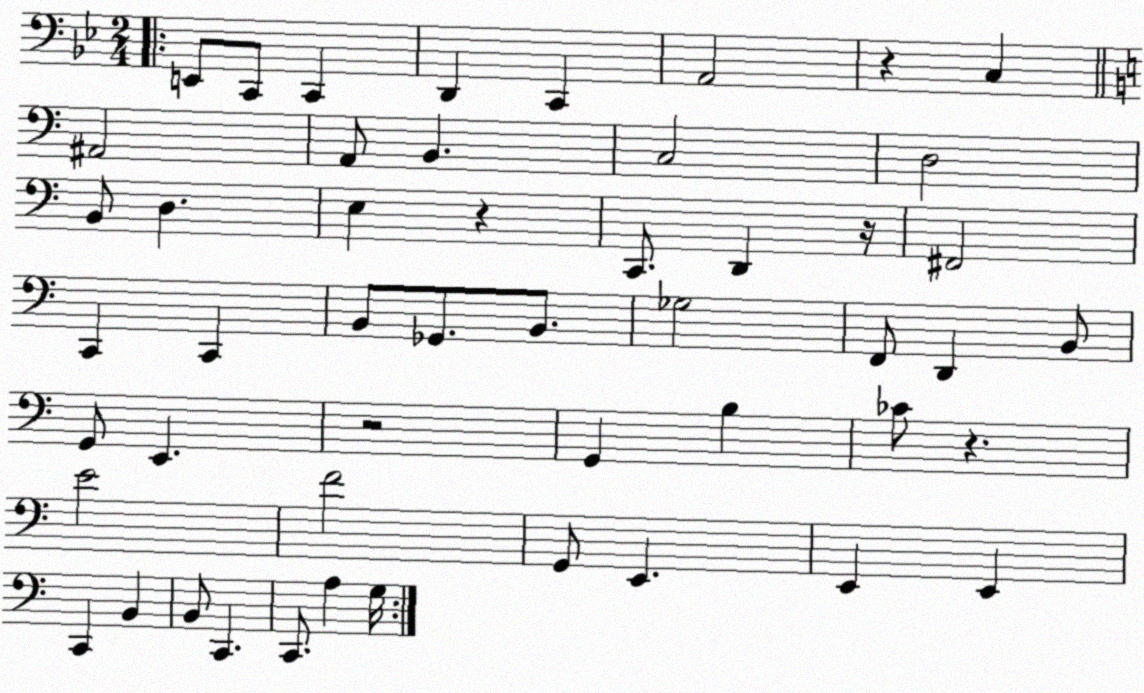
X:1
T:
M:2/4
L:1/8
K:Bb clef=bass
|: =E,, C,, C,,2 | D,,2 C,,2 | A,,4 | z2 C,2 ||
K:Am clef=bass
^A,,4 | A,, B,,3 | C,4 | D,4 |
B,, D,3 | E,2 z2 | C,,3/2 D,,2 z/2 | ^F,,4 |
C,,2 C,,2 | B,, _G,,3/2 B,,3/2 | _G,4 | F,, D,,2 B,, |
G,, E,,3 | z4 | G,,2 B,2 | _C z3 |
E4 | F4 | G,, E,,3 | E,,2 E,,2 |
C,,2 B,,2 | B,, C,,3 | C,,3/2 A,2 G,/2 :|